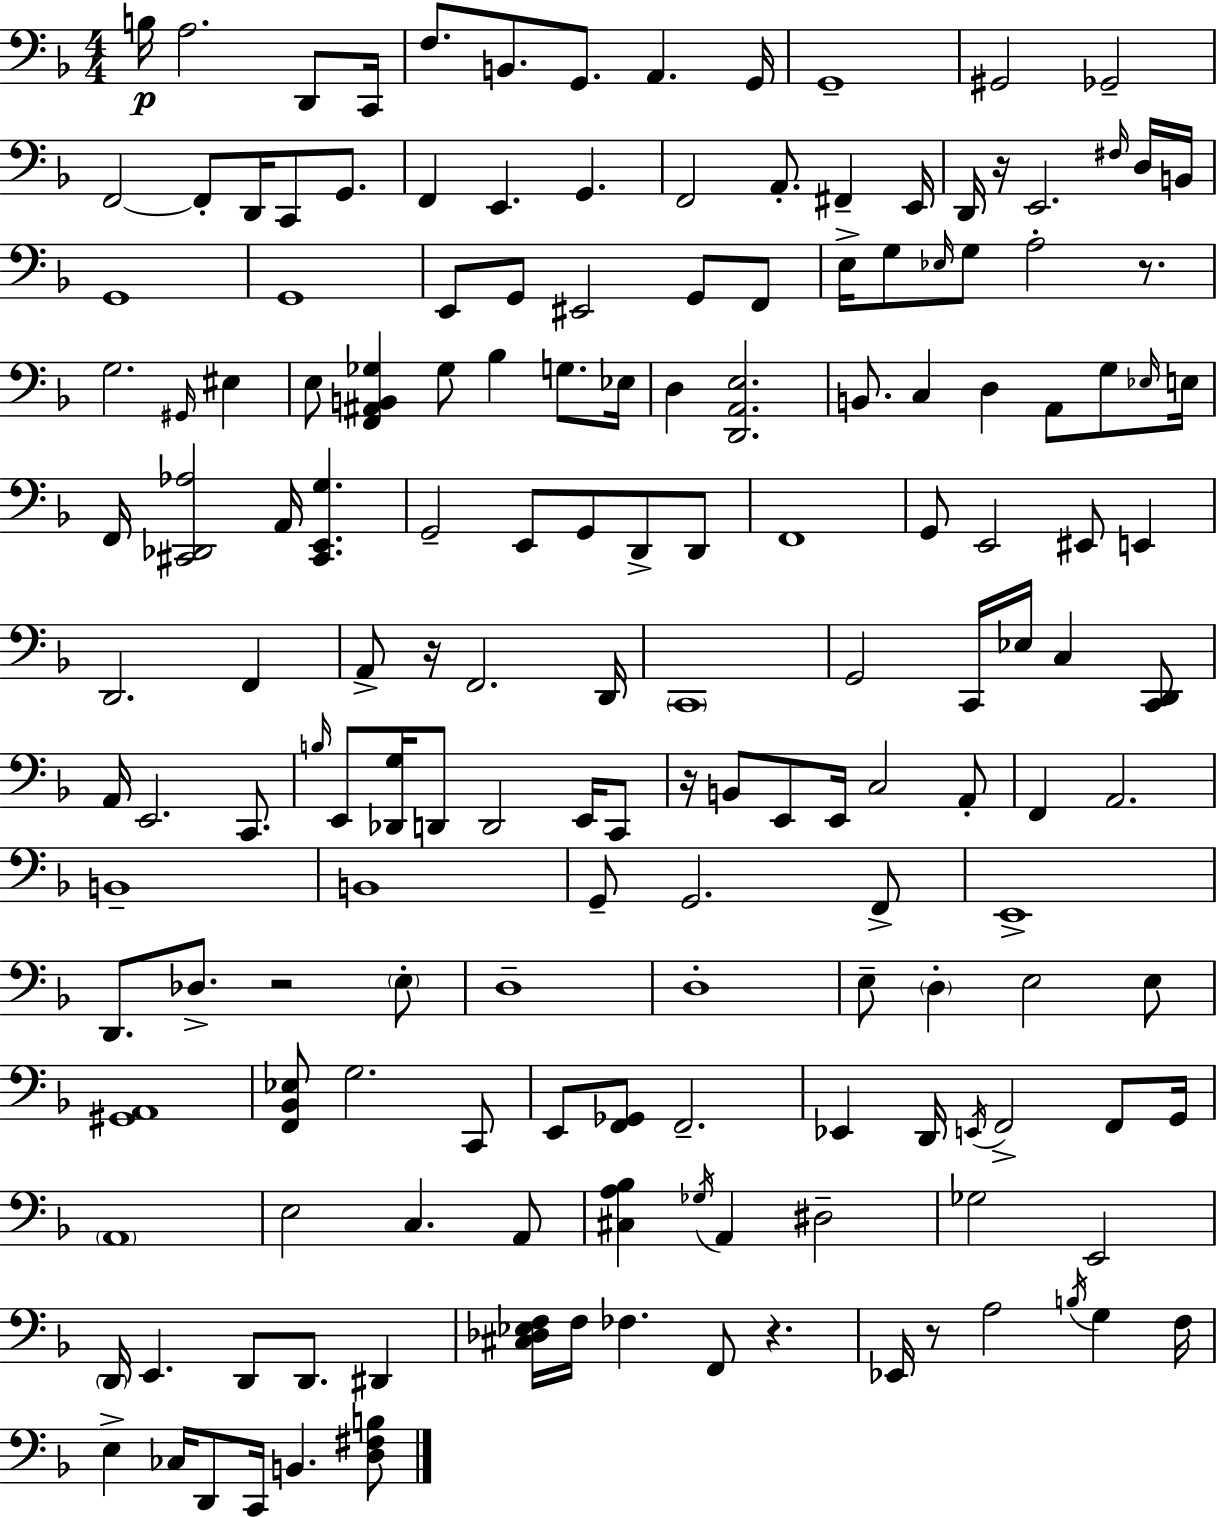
B3/s A3/h. D2/e C2/s F3/e. B2/e. G2/e. A2/q. G2/s G2/w G#2/h Gb2/h F2/h F2/e D2/s C2/e G2/e. F2/q E2/q. G2/q. F2/h A2/e. F#2/q E2/s D2/s R/s E2/h. {F#3/s} D3/s B2/s G2/w G2/w E2/e G2/e E#2/h G2/e F2/e E3/s G3/e {Eb3/s} G3/e A3/h R/e. G3/h. {G#2/s} E#3/q E3/e [F2,A#2,B2,Gb3]/q Gb3/e Bb3/q G3/e. Eb3/s D3/q [D2,A2,E3]/h. B2/e. C3/q D3/q A2/e G3/e {Eb3/s} E3/s F2/s [C#2,Db2,Ab3]/h A2/s [C#2,E2,G3]/q. G2/h E2/e G2/e D2/e D2/e F2/w G2/e E2/h E#2/e E2/q D2/h. F2/q A2/e R/s F2/h. D2/s C2/w G2/h C2/s Eb3/s C3/q [C2,D2]/e A2/s E2/h. C2/e. {B3/s} E2/e [Db2,G3]/s D2/e D2/h E2/s C2/e R/s B2/e E2/e E2/s C3/h A2/e F2/q A2/h. B2/w B2/w G2/e G2/h. F2/e E2/w D2/e. Db3/e. R/h E3/e D3/w D3/w E3/e D3/q E3/h E3/e [G#2,A2]/w [F2,Bb2,Eb3]/e G3/h. C2/e E2/e [F2,Gb2]/e F2/h. Eb2/q D2/s {E2/s} F2/h F2/e G2/s A2/w E3/h C3/q. A2/e [C#3,A3,Bb3]/q {Gb3/s} A2/q D#3/h Gb3/h E2/h D2/s E2/q. D2/e D2/e. D#2/q [C#3,Db3,Eb3,F3]/s F3/s Fb3/q. F2/e R/q. Eb2/s R/e A3/h {B3/s} G3/q F3/s E3/q Cb3/s D2/e C2/s B2/q. [D3,F#3,B3]/e